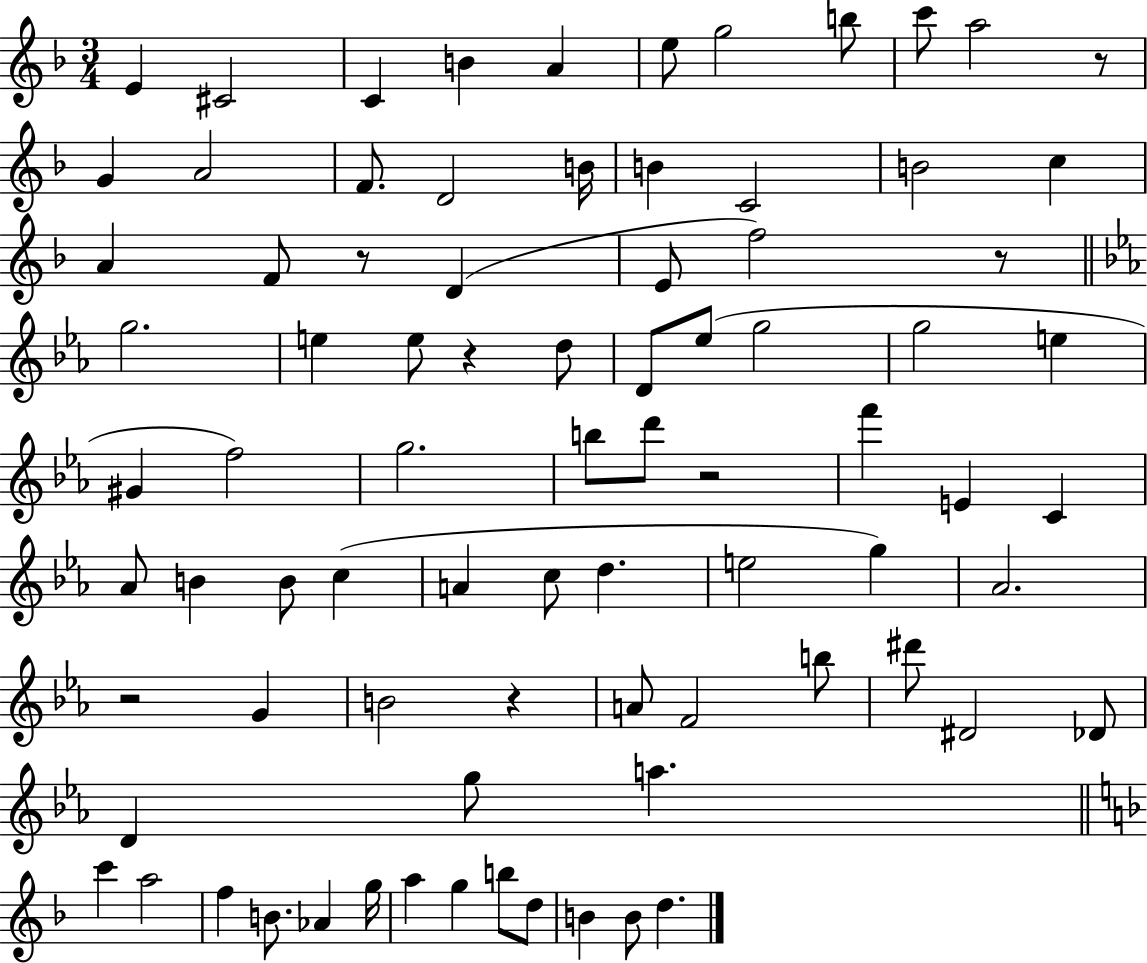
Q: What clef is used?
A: treble